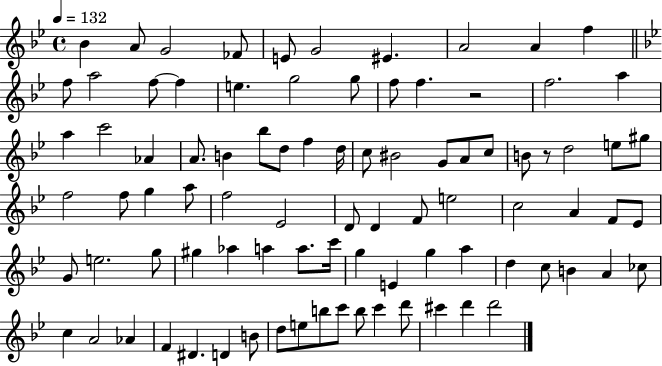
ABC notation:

X:1
T:
M:C
L:1/8
Q:1/4=132
K:Bb
B2 A G4 _F | =E G4 ^E3 | A4 A2 f2 ||
K:Gm
f a4 f- f2 | =e3 g4 g | f f3 z4 | f6 a2 |
a2 c'4 _A2 | A3/2 =B2 _b d f2 d/2 | c ^B4 G A c | =B z d4 =e ^g |
f4 f g2 a | f4 E4 | D D2 F =e4 | c4 A2 F E |
G =e6 g | ^g2 _a2 =a2 =a3/2 c'/2 | g2 =E2 g2 a2 | d2 c =B2 A2 _c |
c2 A4 _A2 | F2 ^D3 =D2 =B | d =e =b c' =b c'2 d' | ^c'2 d'2 d'4 |]